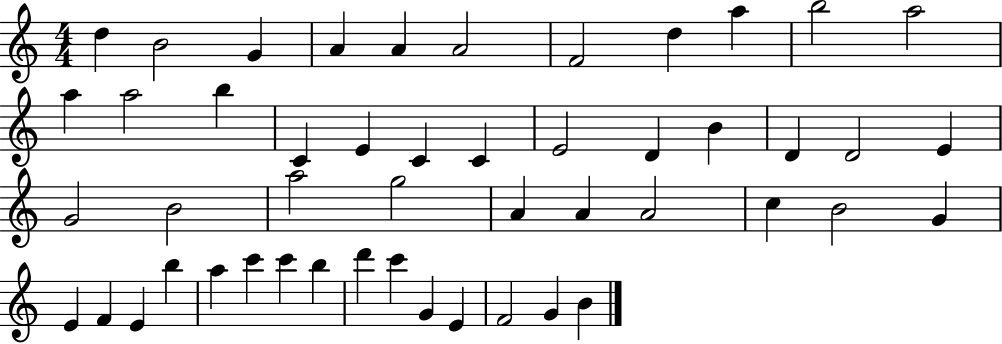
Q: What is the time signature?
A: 4/4